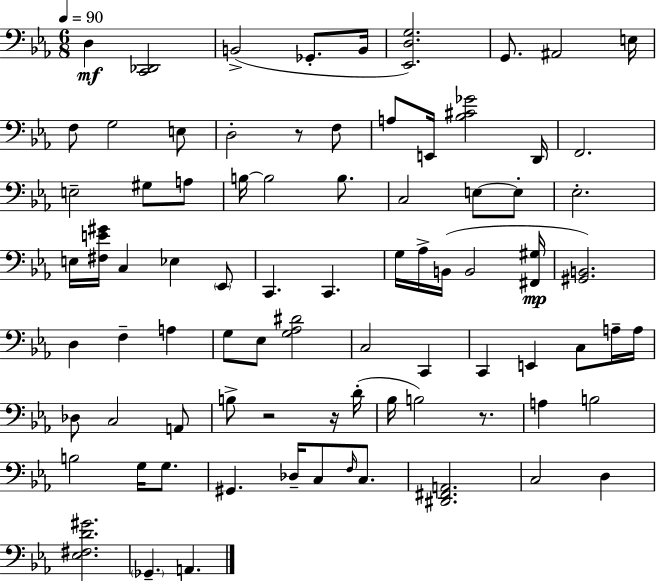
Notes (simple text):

D3/q [C2,Db2]/h B2/h Gb2/e. B2/s [Eb2,D3,G3]/h. G2/e. A#2/h E3/s F3/e G3/h E3/e D3/h R/e F3/e A3/e E2/s [Bb3,C#4,Gb4]/h D2/s F2/h. E3/h G#3/e A3/e B3/s B3/h B3/e. C3/h E3/e E3/e Eb3/h. E3/s [F#3,E4,G#4]/s C3/q Eb3/q Eb2/e C2/q. C2/q. G3/s Ab3/s B2/s B2/h [F#2,G#3]/s [G#2,B2]/h. D3/q F3/q A3/q G3/e Eb3/e [G3,Ab3,D#4]/h C3/h C2/q C2/q E2/q C3/e A3/s A3/s Db3/e C3/h A2/e B3/e R/h R/s D4/s Bb3/s B3/h R/e. A3/q B3/h B3/h G3/s G3/e. G#2/q. Db3/s C3/e {F3/s} C3/e. [D#2,F#2,A2]/h. C3/h D3/q [Eb3,F#3,D4,G#4]/h. Gb2/q. A2/q.